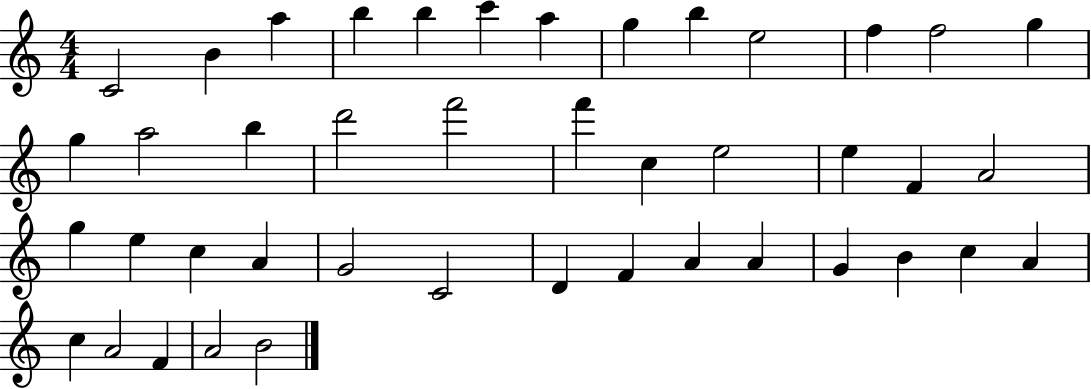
{
  \clef treble
  \numericTimeSignature
  \time 4/4
  \key c \major
  c'2 b'4 a''4 | b''4 b''4 c'''4 a''4 | g''4 b''4 e''2 | f''4 f''2 g''4 | \break g''4 a''2 b''4 | d'''2 f'''2 | f'''4 c''4 e''2 | e''4 f'4 a'2 | \break g''4 e''4 c''4 a'4 | g'2 c'2 | d'4 f'4 a'4 a'4 | g'4 b'4 c''4 a'4 | \break c''4 a'2 f'4 | a'2 b'2 | \bar "|."
}